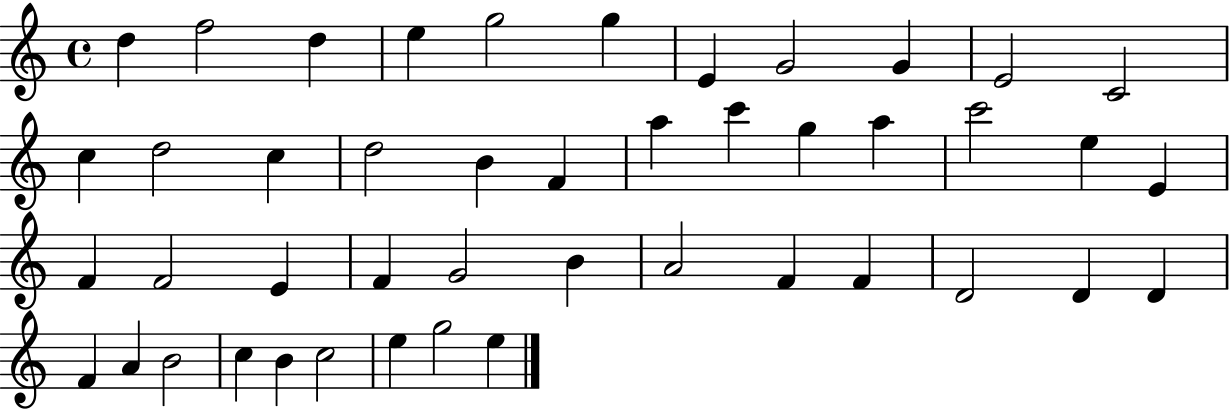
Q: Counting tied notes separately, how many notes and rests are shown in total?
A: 45